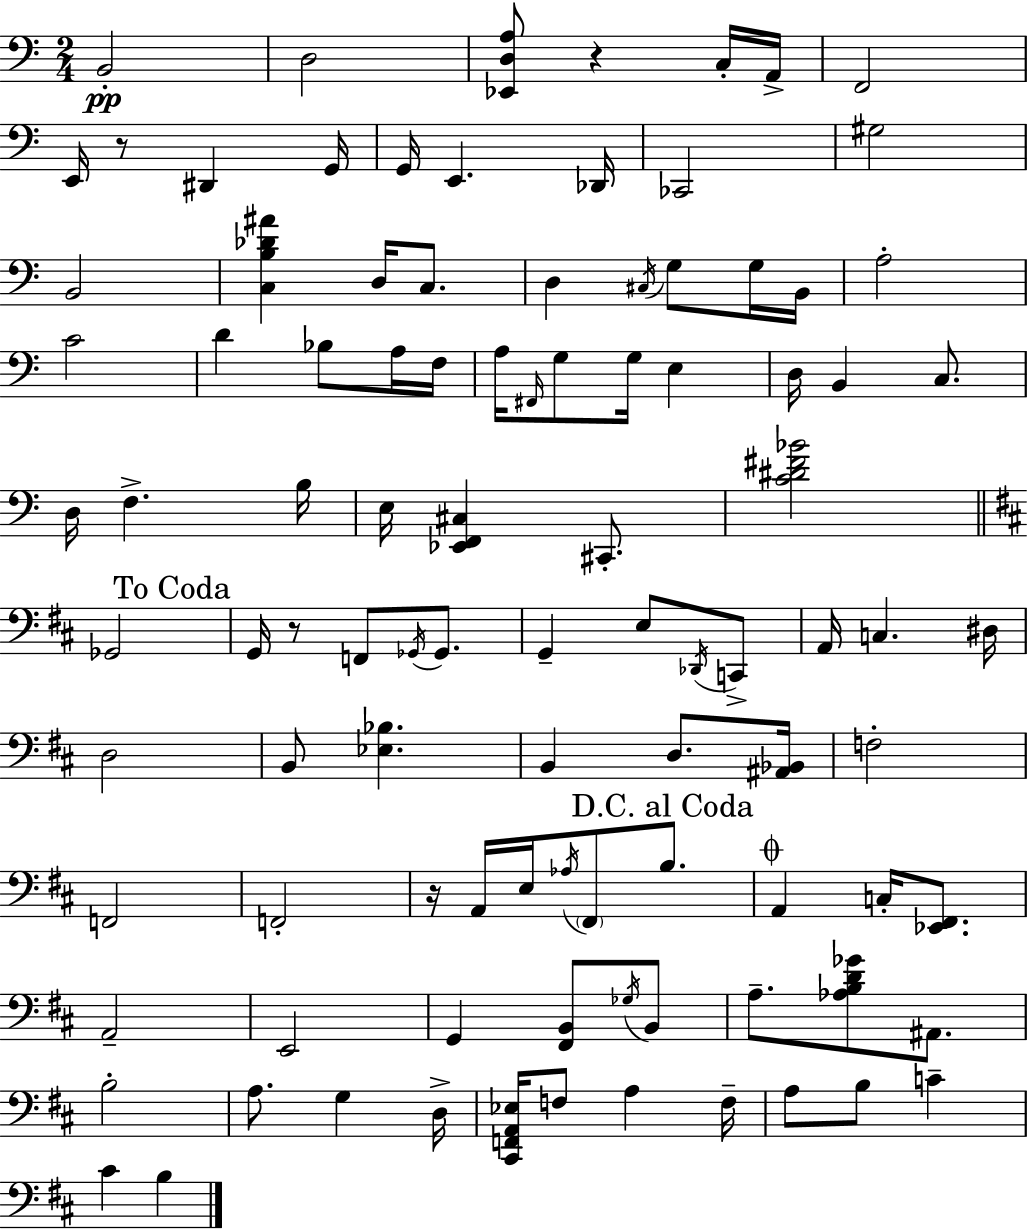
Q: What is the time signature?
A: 2/4